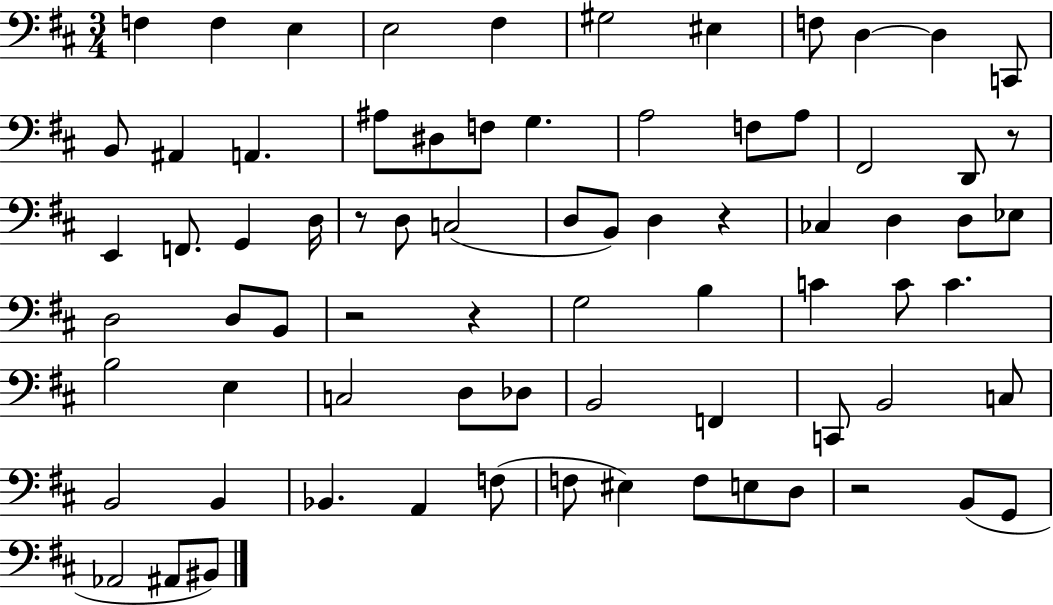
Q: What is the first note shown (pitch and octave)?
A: F3